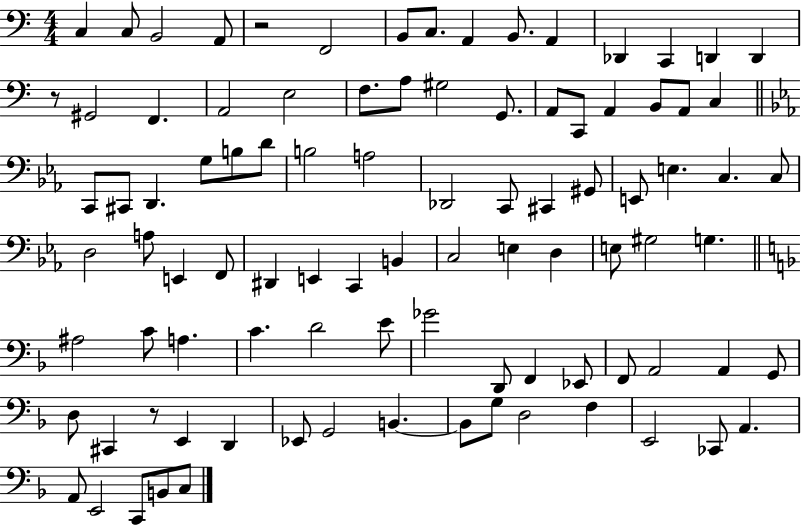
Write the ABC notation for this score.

X:1
T:
M:4/4
L:1/8
K:C clef=bass
C,2 C, B,,4 A,, | z4 F,,4 | B,, C,3/2 A,,2 B,,3/2 A,,2 | _D,,2 C,,2 =D,,2 =D,,2 |
z ^G,,4 F,,3 | A,,4 E,4 | F,3/2 A, ^G,4 =G,,3/2 | A,, C,, A,,2 B,, A,, C,2 ||
K:Eb clef=bass
C,, ^C,, D,,3 G, =B, D | =B,4 =A,4 | _D,,4 C,, ^C,,2 ^G,, | =E,, =E,3 C,3 C, |
D,4 =A, =E,,2 F,, | ^D,,2 =E,,2 C,,2 =B,,2 | C,4 =E,2 D,2 | =E, ^G,4 =G,3 ||
K:F clef=bass
^A,4 C =A,3 | C3 D4 E | _G4 D,, F,,2 _E,, | F,, A,,4 A,,2 G,, |
D, ^C,,2 z E,,2 D,,2 | _E,, G,,4 =B,,3- | =B,, G, D,4 F,2 | E,,4 _C,, A,,3 |
A,, E,,4 C,, =B,, C, |]